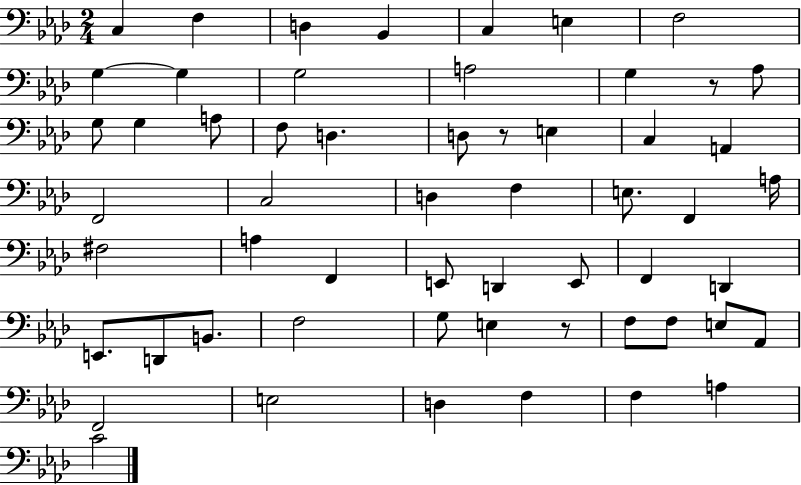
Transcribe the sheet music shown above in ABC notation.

X:1
T:
M:2/4
L:1/8
K:Ab clef=bass
C,2 F,2 | =D,2 B,,2 | C,2 =E,2 | F,4 |
G,2- G,2 | G,4 | =A,4 | G,2 z A, |
G, G,2 =A, | F, =D,3 | =D, z =E,2 | C,2 =A,,2 |
F,,4 | C,4 | =D,2 F,2 | =E,3/2 F,,2 =A,/2 |
^F,4 | =A,2 F,,2 | =E,, =D,,2 =E,, | F,,2 =D,,2 |
=E,,3/2 =D,, =B,,3/2 | F,4 | G, =E,2 z | F, F, =E, A,, |
F,,4 | =E,4 | =D,2 F,2 | F,2 =A,2 |
C4 |]